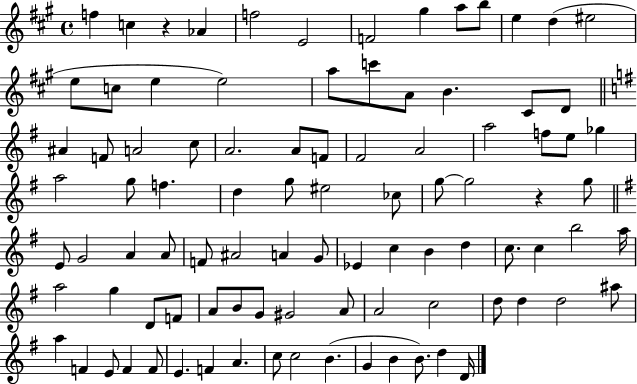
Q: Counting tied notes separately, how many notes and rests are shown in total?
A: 94